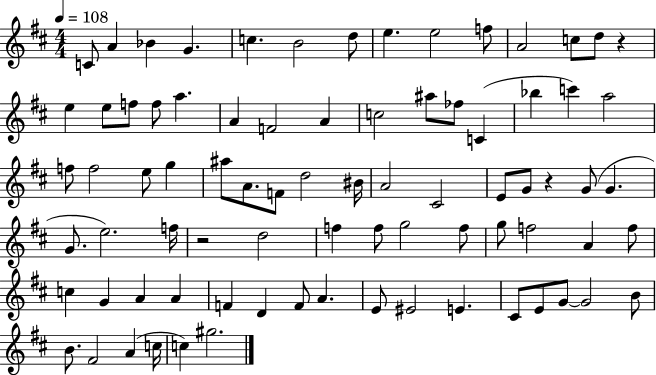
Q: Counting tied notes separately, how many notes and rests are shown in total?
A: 80